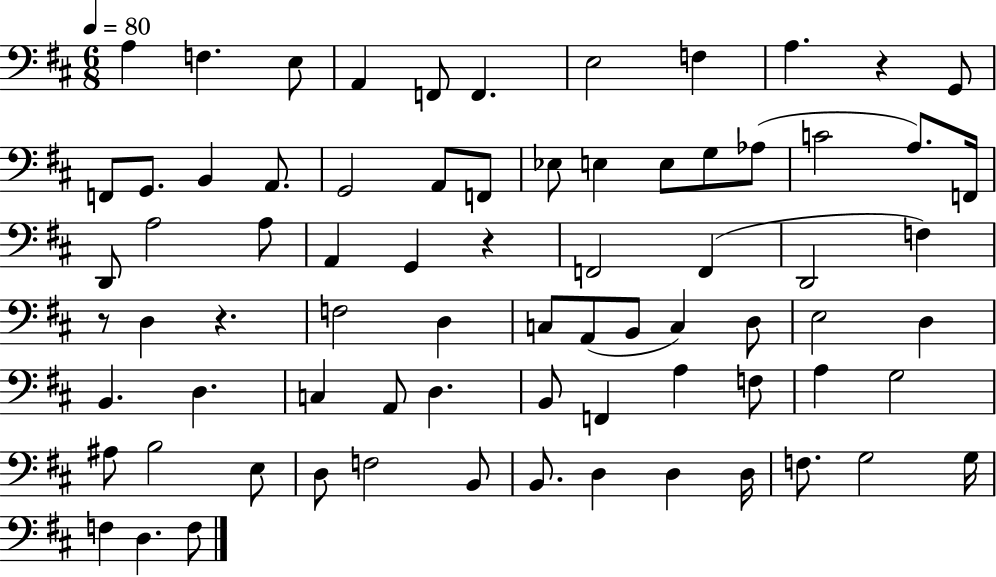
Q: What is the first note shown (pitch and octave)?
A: A3